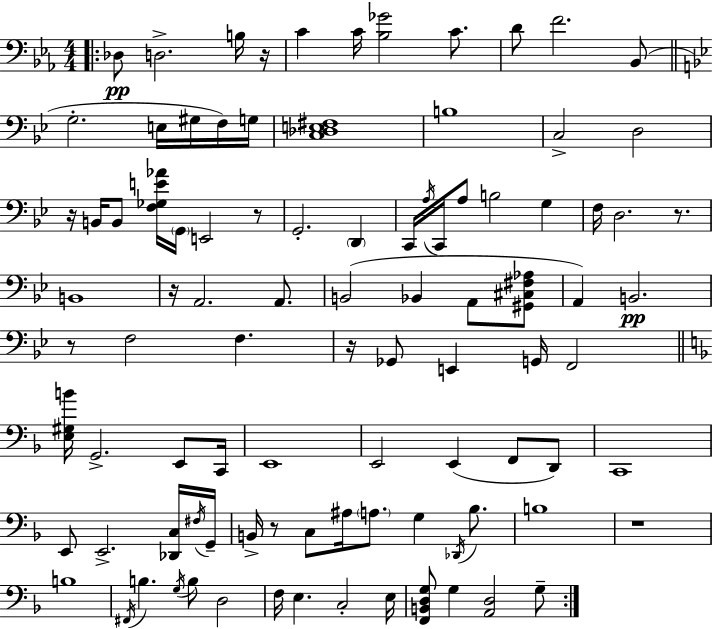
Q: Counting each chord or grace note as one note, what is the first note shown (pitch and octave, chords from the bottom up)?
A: Db3